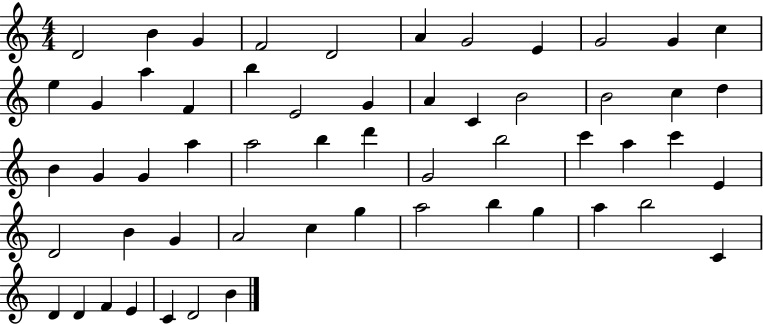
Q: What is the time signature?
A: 4/4